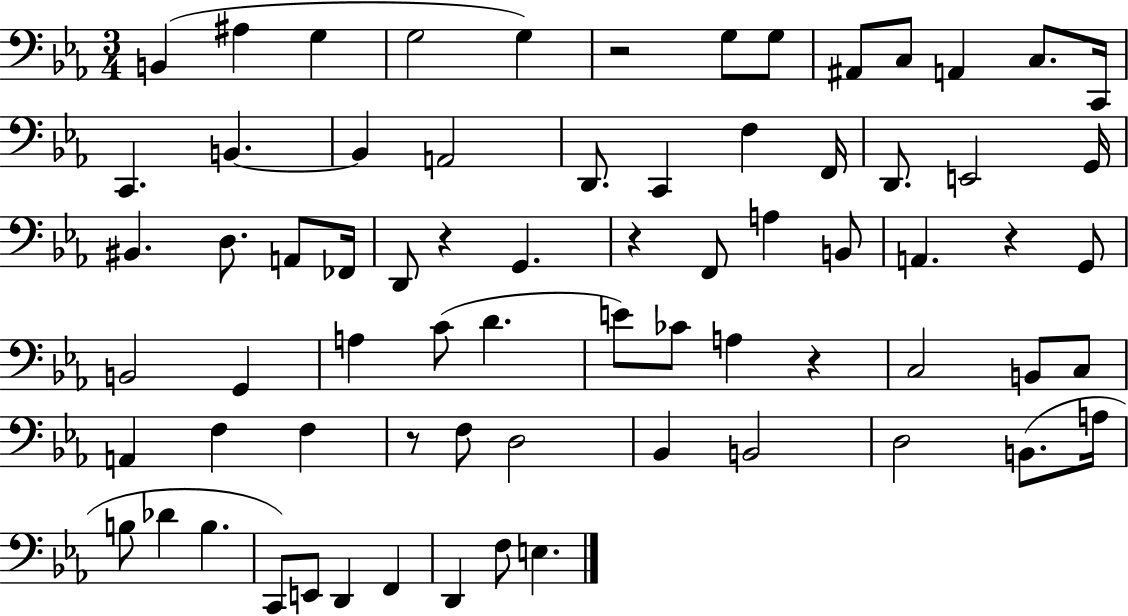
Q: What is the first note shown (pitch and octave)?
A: B2